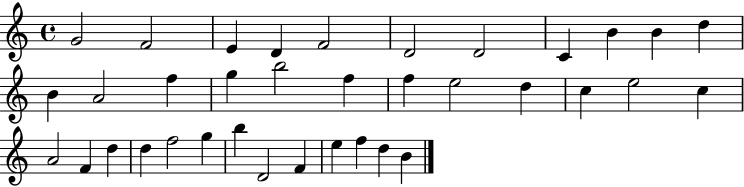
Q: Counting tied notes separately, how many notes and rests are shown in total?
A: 36